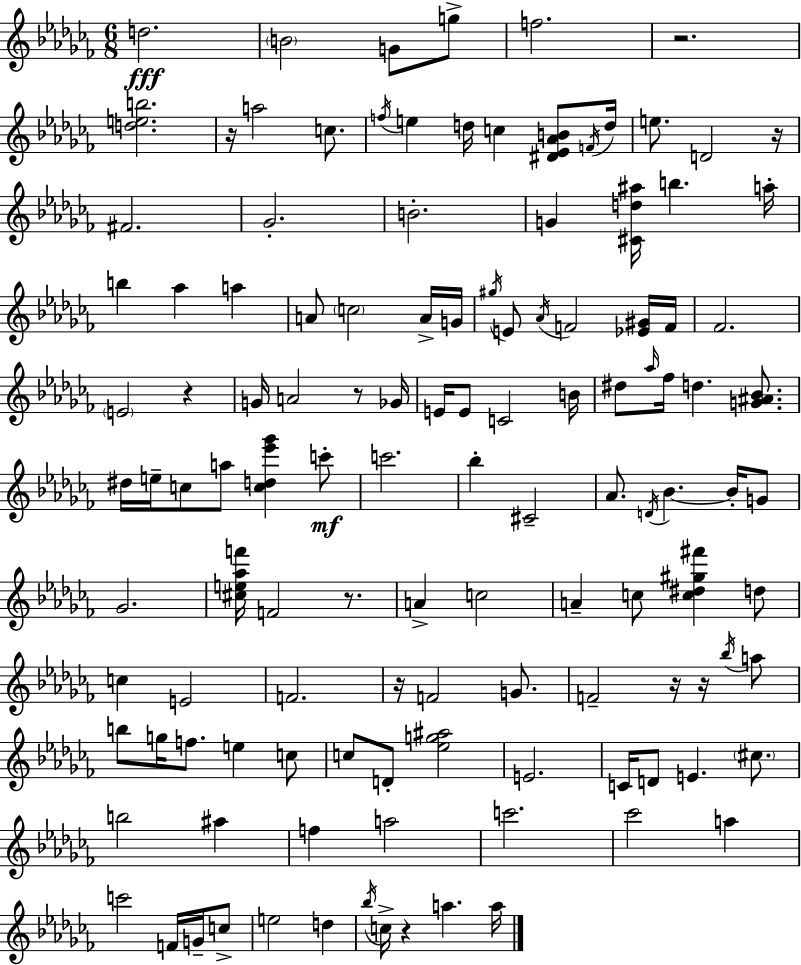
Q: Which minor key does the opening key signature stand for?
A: Ab minor